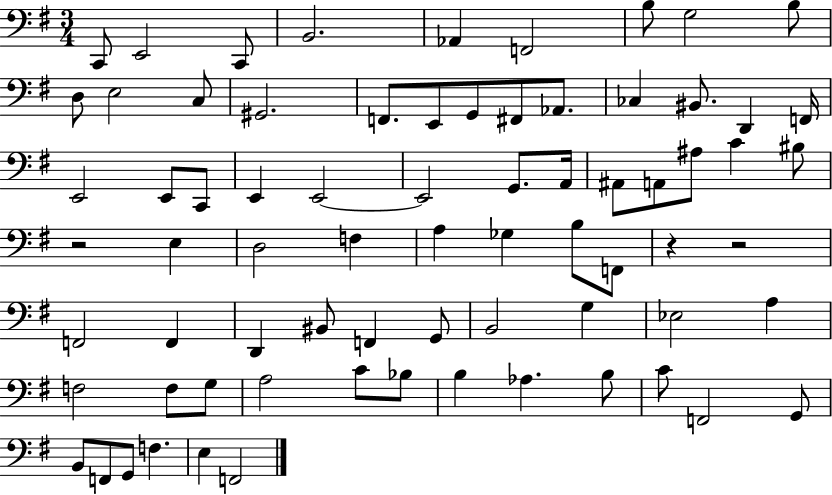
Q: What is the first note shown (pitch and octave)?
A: C2